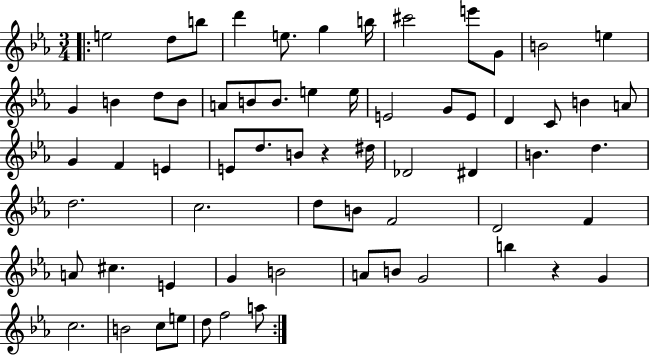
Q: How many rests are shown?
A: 2